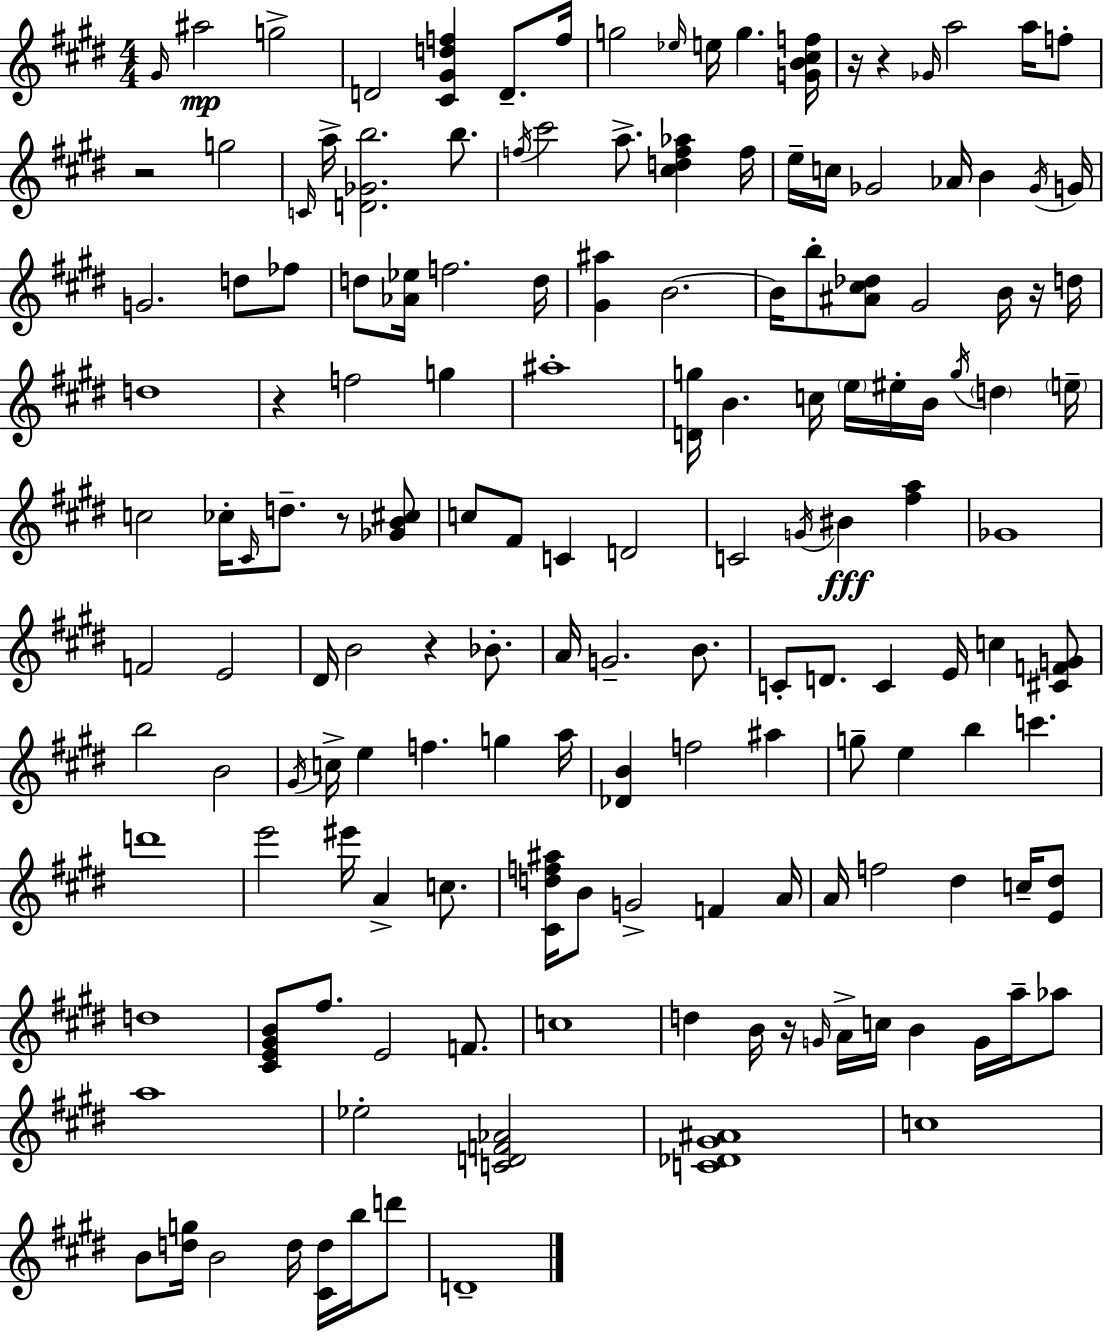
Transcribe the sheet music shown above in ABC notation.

X:1
T:
M:4/4
L:1/8
K:E
{G/2} !mp!^a4 !accent!=g4 | =D4 [CG=d=f]2 !tenuto!=D3/2 =f/2 | =g4 {_e/2} =e/2 =g3 [=GBc=f]/2 | z/2 z2 {_G/2} a4 a/2 .=f |
z4 =g4 | {=C/2} !accent!a/2 [=D_Gb]6 b3/2 | {/=f/2} c'4 !accent!a3/2 [c=d=f_a]2 =f/2 | !tenuto!e/2 =c/2 _G4 _A/2 B2 {/_G/2} =G/2 |
=G6 =d _f | =d [_A_e]/2 =f6 =d/2 | [G^a]2 B6- | B/2 .b [^Ac_d] G4 B/2 z/2 =d/2 |
=d8 | z2 =f4 =g2 | .^a8 | [=D=g]/2 B3 =c/2 e/2 .^e/2 B/2 {/=g/2} =d2 !tenuto!=e/2 |
=c4 ._c/2 {^C/2} !tenuto!=d3/2 z [_GB^c] | =c F =C2 =D4 | =C4 {/=G/2} !fff!^B2 [fa]2 | _G8 |
=F4 E4 | D/2 B4 z2 ._B3/2 | A/2 !tenuto!=G6 B3/2 | .=C =D3/2 =C2 E/2 =c2 [^C=F=G] |
b4 B4 | {/G/2} !accent!=c/2 e2 =f3 =g2 a/2 | [_DB]2 =f4 ^a2 | !tenuto!=g e2 b2 =c'3 |
=d'8 | e'4 ^e'/2 !accent!A2 =c3/2 | [C=d=f^a]/2 B !accent!=G4 =F2 =A/2 | A/2 =f4 d2 !tenuto!=c/2 [Ed] |
=d8 | [CEGB] f3/2 E4 =F3/2 | =c8 | =d2 B/2 z/2 {=G/2} !accent!A/2 =c/2 B2 =G/2 !tenuto!a/2 _a |
a8 | ._e4 [=C=D=F_A]4 | [=C_DG^A]8 | =c8 |
B [=d=g]/2 B4 =d/2 [C=d]/2 b/2 =d' | !tenuto!=D8 |]